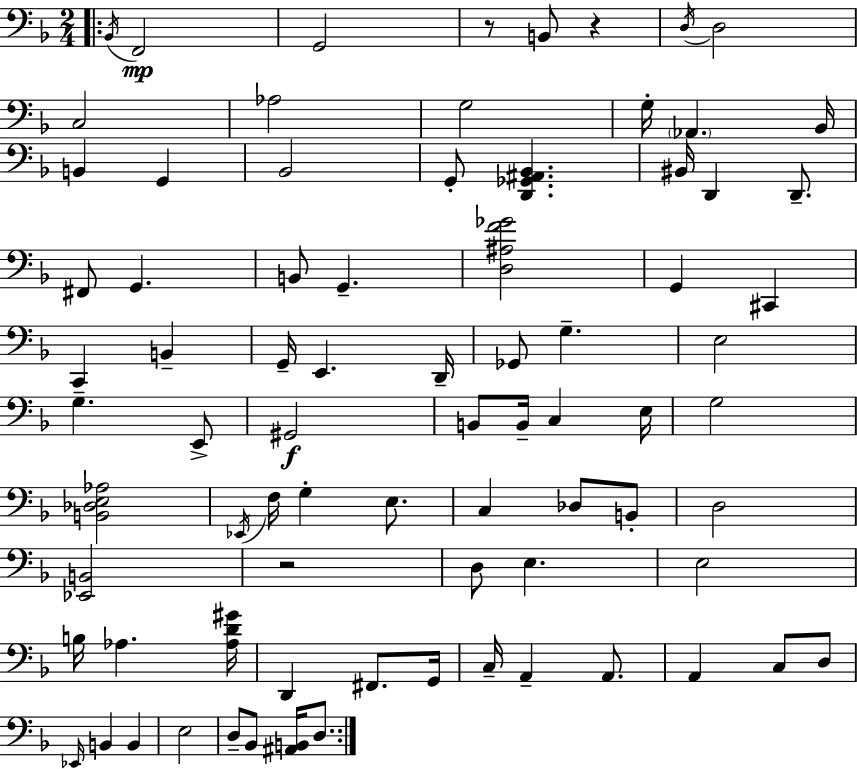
{
  \clef bass
  \numericTimeSignature
  \time 2/4
  \key f \major
  \repeat volta 2 { \bar ".|:" \acciaccatura { bes,16 }\mp f,2 | g,2 | r8 b,8 r4 | \acciaccatura { d16 } d2 | \break c2 | aes2 | g2 | g16-. \parenthesize aes,4. bes,16 | \break b,4 g,4 | bes,2 | g,8-. <d, ges, ais, bes,>4. | bis,16 d,4 d,8.-- | \break fis,8 g,4. | b,8 g,4.-- | <d ais f' ges'>2 | g,4 cis,4 | \break c,4 b,4-- | g,16-- e,4. d,16-- | ges,8 g4.-- | e2 | \break g4.-- e,8-> | gis,2\f | b,8 b,16-- c4 e16 | g2 | \break <b, des e aes>2 | \acciaccatura { ees,16 } f16 g4-. e8. | c4 des8 b,8-. | d2 | \break <ees, b,>2 | r2 | d8 e4. | e2 | \break b16 aes4. <aes d' gis'>16 | d,4 fis,8. g,16 | c16-- a,4-- a,8. | a,4 c8 d8 | \break \grace { ees,16 } b,4 b,4 | e2 | d8-- bes,8 <ais, b,>16 d8. | }
}